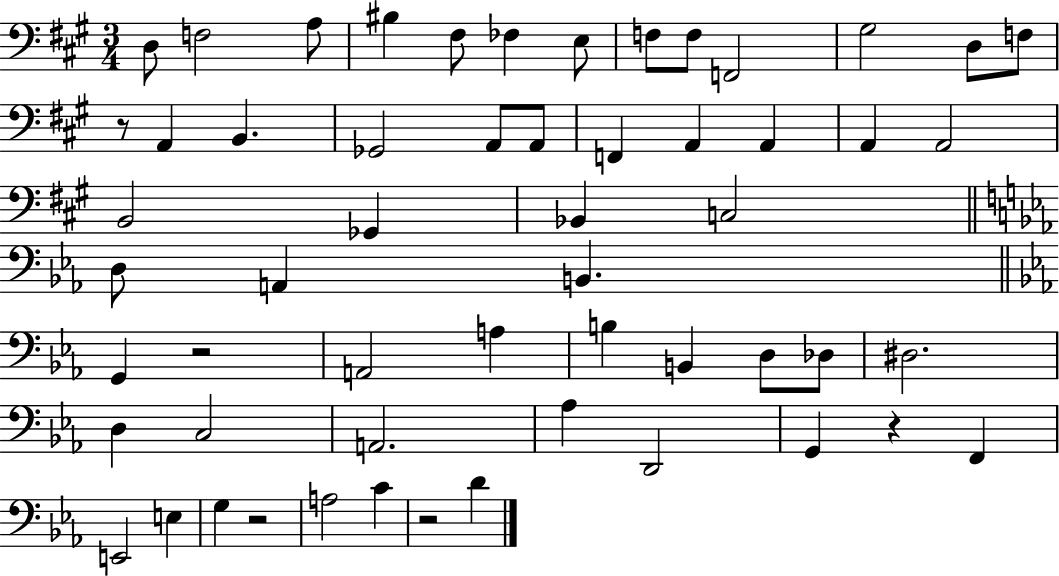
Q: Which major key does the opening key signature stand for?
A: A major